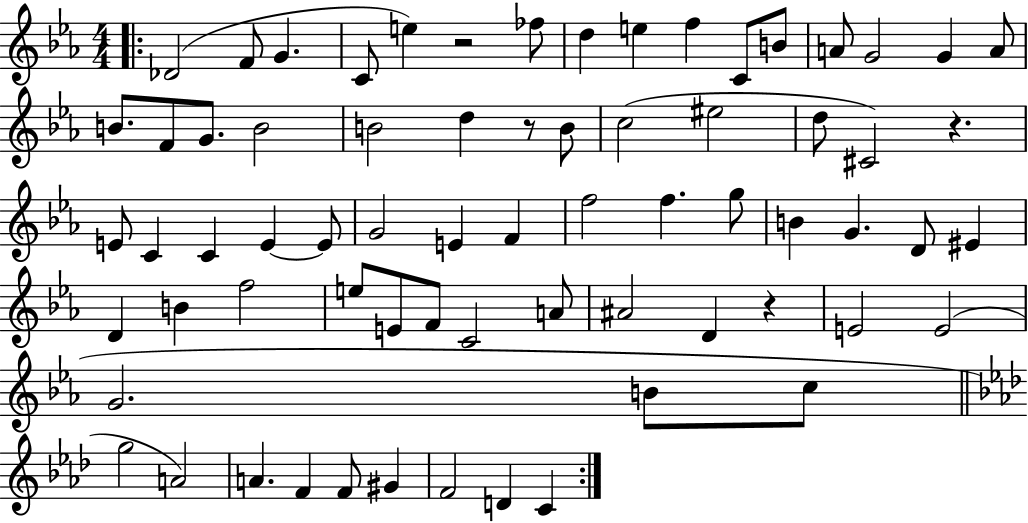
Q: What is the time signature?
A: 4/4